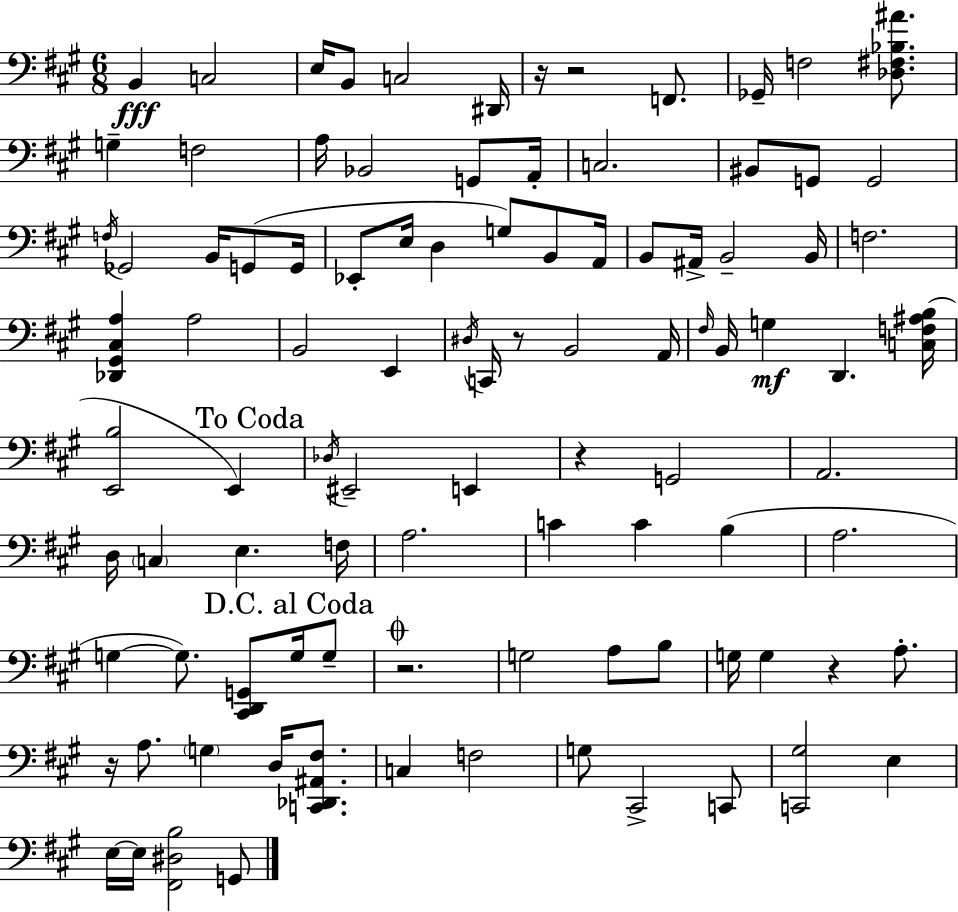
{
  \clef bass
  \numericTimeSignature
  \time 6/8
  \key a \major
  b,4\fff c2 | e16 b,8 c2 dis,16 | r16 r2 f,8. | ges,16-- f2 <des fis bes ais'>8. | \break g4-- f2 | a16 bes,2 g,8 a,16-. | c2. | bis,8 g,8 g,2 | \break \acciaccatura { f16 } ges,2 b,16 g,8( g,16 | ees,8-. e16 d4 g8) b,8 a,16 | b,8 ais,16-> b,2-- b,16 | f2. | \break <des, gis, cis a>4 a2 | b,2 e,4 | \acciaccatura { dis16 } c,16 r8 b,2 a,16 | \grace { fis16 } b,16 g4\mf d,4. <c f ais b>16( | \break <e, b>2 e,4) | \once \override Score.RehearsalMark.break-visibility = #begin-of-line-invisible \once \override Score.RehearsalMark.self-alignment-X = #RIGHT \mark "To Coda" \acciaccatura { des16 } eis,2-- e,4 | r4 g,2 | a,2. | \break d16 \parenthesize c4 e4. f16 | a2. | c'4 c'4 b4( | a2. | \break g4~ g8.) <cis, d, g,>8 g16 g8-- | \once \override Score.RehearsalMark.break-visibility = #begin-of-line-invisible \once \override Score.RehearsalMark.self-alignment-X = #RIGHT \mark "D.C. al Coda" <>^\markup { \musicglyph "scripts.coda" } r2. | g2 a8 b8 | g16 g4 r4 a8.-. | \break r16 a8. \parenthesize g4 d16 <c, des, ais, fis>8. | c4 f2 | g8 cis,2-> c,8 | <c, gis>2 e4 | \break e16~ e16 <fis, dis b>2 g,8 | \bar "|."
}